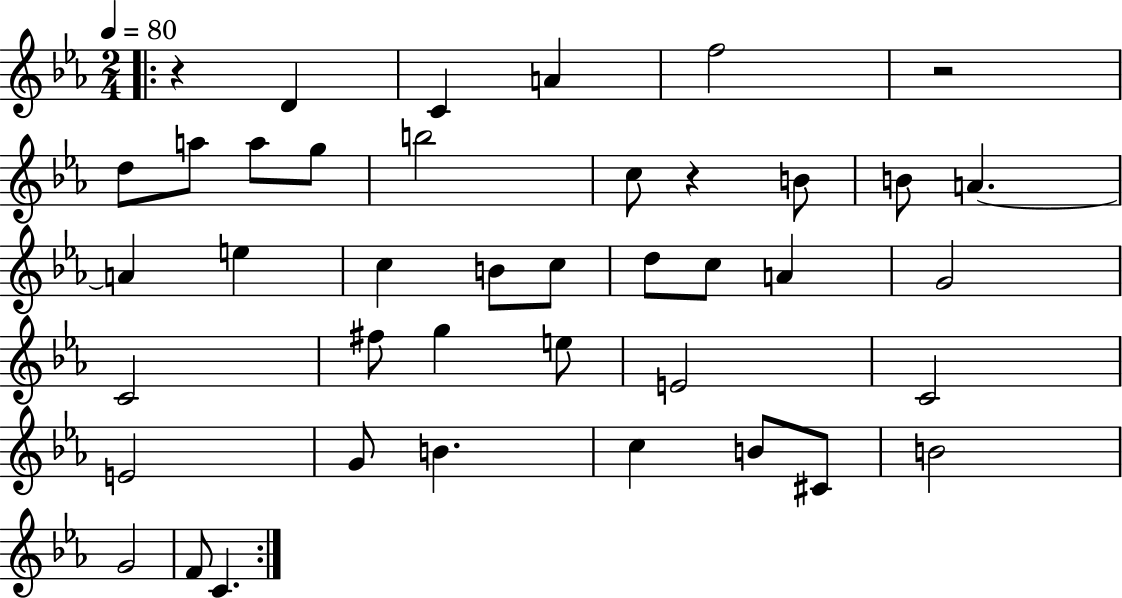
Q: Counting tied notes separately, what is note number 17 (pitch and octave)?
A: B4